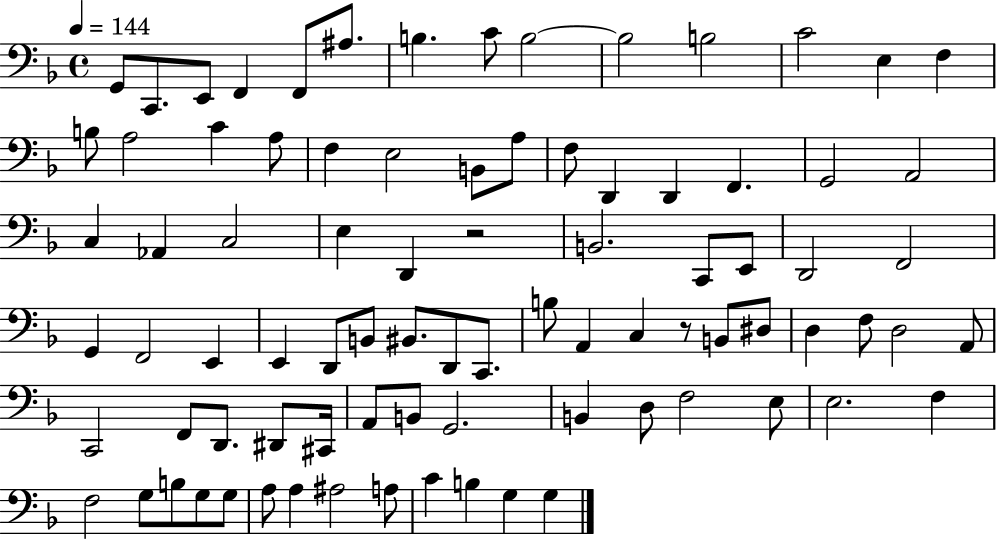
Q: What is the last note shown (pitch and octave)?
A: G3